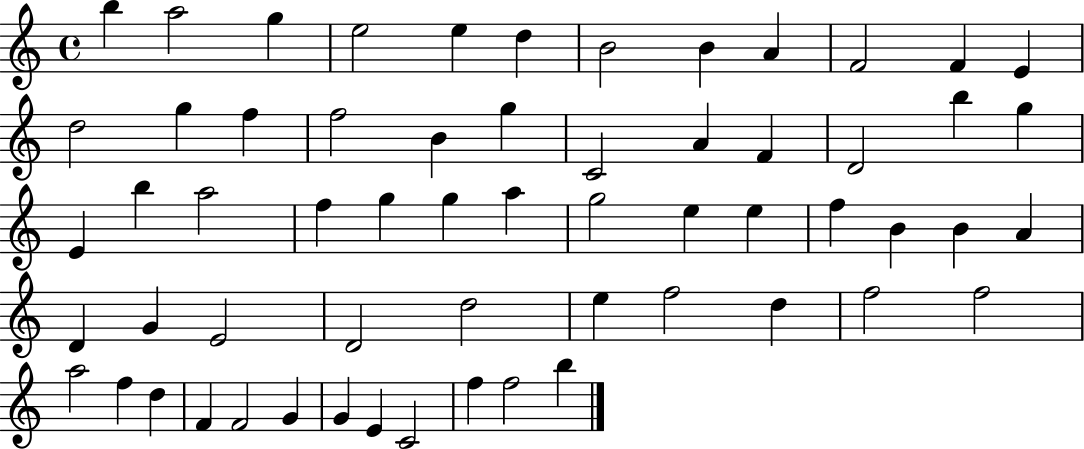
X:1
T:
M:C
L:1/8
K:C
b2 a4 g2 | e4 e2 d2 | B4 B2 A2 | F4 F2 E2 |
d4 g2 f2 | f4 B2 g2 | C4 A2 F2 | D4 b2 g2 |
E2 b2 a4 | f2 g2 g2 a2 | g4 e2 e2 | f2 B2 B2 A2 |
D2 G2 E4 | D4 d4 | e2 f4 d2 | f4 f4 |
a4 f2 d2 | F2 F4 G2 | G2 E2 C4 | f2 f4 b2 |]